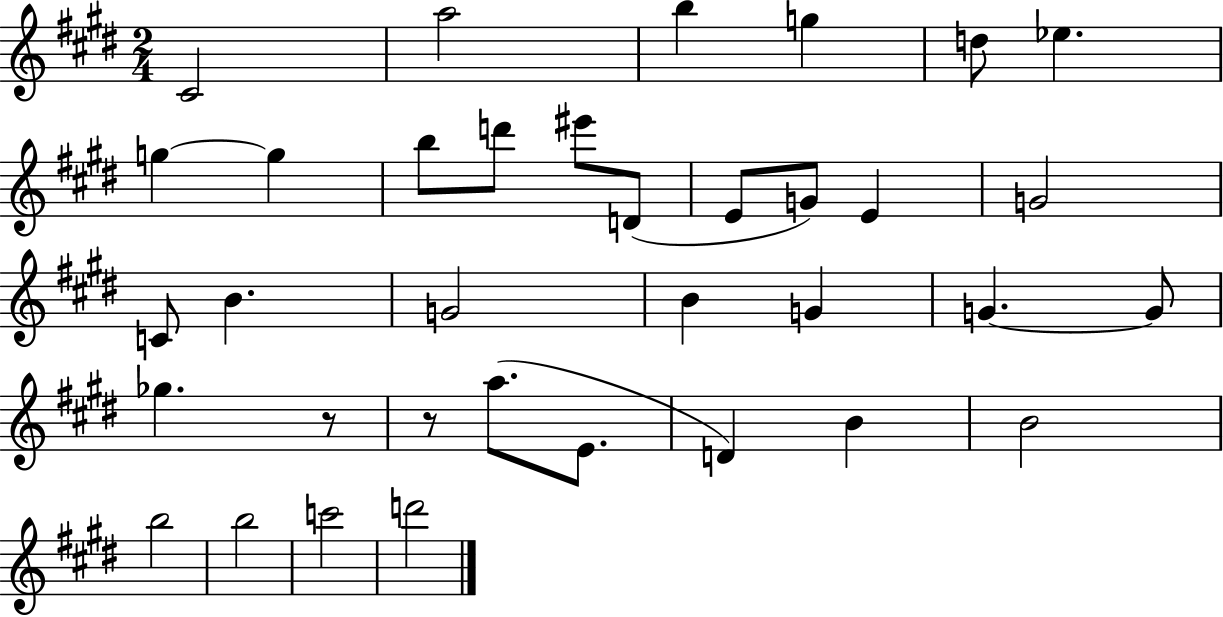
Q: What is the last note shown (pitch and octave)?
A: D6